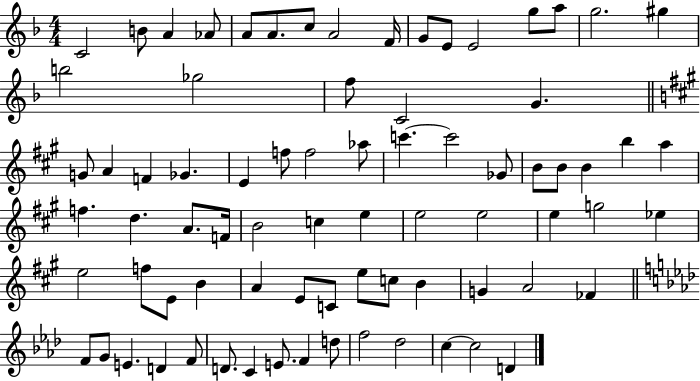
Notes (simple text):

C4/h B4/e A4/q Ab4/e A4/e A4/e. C5/e A4/h F4/s G4/e E4/e E4/h G5/e A5/e G5/h. G#5/q B5/h Gb5/h F5/e C4/h G4/q. G4/e A4/q F4/q Gb4/q. E4/q F5/e F5/h Ab5/e C6/q. C6/h Gb4/e B4/e B4/e B4/q B5/q A5/q F5/q. D5/q. A4/e. F4/s B4/h C5/q E5/q E5/h E5/h E5/q G5/h Eb5/q E5/h F5/e E4/e B4/q A4/q E4/e C4/e E5/e C5/e B4/q G4/q A4/h Fb4/q F4/e G4/e E4/q. D4/q F4/e D4/e. C4/q E4/e. F4/q D5/e F5/h Db5/h C5/q C5/h D4/q